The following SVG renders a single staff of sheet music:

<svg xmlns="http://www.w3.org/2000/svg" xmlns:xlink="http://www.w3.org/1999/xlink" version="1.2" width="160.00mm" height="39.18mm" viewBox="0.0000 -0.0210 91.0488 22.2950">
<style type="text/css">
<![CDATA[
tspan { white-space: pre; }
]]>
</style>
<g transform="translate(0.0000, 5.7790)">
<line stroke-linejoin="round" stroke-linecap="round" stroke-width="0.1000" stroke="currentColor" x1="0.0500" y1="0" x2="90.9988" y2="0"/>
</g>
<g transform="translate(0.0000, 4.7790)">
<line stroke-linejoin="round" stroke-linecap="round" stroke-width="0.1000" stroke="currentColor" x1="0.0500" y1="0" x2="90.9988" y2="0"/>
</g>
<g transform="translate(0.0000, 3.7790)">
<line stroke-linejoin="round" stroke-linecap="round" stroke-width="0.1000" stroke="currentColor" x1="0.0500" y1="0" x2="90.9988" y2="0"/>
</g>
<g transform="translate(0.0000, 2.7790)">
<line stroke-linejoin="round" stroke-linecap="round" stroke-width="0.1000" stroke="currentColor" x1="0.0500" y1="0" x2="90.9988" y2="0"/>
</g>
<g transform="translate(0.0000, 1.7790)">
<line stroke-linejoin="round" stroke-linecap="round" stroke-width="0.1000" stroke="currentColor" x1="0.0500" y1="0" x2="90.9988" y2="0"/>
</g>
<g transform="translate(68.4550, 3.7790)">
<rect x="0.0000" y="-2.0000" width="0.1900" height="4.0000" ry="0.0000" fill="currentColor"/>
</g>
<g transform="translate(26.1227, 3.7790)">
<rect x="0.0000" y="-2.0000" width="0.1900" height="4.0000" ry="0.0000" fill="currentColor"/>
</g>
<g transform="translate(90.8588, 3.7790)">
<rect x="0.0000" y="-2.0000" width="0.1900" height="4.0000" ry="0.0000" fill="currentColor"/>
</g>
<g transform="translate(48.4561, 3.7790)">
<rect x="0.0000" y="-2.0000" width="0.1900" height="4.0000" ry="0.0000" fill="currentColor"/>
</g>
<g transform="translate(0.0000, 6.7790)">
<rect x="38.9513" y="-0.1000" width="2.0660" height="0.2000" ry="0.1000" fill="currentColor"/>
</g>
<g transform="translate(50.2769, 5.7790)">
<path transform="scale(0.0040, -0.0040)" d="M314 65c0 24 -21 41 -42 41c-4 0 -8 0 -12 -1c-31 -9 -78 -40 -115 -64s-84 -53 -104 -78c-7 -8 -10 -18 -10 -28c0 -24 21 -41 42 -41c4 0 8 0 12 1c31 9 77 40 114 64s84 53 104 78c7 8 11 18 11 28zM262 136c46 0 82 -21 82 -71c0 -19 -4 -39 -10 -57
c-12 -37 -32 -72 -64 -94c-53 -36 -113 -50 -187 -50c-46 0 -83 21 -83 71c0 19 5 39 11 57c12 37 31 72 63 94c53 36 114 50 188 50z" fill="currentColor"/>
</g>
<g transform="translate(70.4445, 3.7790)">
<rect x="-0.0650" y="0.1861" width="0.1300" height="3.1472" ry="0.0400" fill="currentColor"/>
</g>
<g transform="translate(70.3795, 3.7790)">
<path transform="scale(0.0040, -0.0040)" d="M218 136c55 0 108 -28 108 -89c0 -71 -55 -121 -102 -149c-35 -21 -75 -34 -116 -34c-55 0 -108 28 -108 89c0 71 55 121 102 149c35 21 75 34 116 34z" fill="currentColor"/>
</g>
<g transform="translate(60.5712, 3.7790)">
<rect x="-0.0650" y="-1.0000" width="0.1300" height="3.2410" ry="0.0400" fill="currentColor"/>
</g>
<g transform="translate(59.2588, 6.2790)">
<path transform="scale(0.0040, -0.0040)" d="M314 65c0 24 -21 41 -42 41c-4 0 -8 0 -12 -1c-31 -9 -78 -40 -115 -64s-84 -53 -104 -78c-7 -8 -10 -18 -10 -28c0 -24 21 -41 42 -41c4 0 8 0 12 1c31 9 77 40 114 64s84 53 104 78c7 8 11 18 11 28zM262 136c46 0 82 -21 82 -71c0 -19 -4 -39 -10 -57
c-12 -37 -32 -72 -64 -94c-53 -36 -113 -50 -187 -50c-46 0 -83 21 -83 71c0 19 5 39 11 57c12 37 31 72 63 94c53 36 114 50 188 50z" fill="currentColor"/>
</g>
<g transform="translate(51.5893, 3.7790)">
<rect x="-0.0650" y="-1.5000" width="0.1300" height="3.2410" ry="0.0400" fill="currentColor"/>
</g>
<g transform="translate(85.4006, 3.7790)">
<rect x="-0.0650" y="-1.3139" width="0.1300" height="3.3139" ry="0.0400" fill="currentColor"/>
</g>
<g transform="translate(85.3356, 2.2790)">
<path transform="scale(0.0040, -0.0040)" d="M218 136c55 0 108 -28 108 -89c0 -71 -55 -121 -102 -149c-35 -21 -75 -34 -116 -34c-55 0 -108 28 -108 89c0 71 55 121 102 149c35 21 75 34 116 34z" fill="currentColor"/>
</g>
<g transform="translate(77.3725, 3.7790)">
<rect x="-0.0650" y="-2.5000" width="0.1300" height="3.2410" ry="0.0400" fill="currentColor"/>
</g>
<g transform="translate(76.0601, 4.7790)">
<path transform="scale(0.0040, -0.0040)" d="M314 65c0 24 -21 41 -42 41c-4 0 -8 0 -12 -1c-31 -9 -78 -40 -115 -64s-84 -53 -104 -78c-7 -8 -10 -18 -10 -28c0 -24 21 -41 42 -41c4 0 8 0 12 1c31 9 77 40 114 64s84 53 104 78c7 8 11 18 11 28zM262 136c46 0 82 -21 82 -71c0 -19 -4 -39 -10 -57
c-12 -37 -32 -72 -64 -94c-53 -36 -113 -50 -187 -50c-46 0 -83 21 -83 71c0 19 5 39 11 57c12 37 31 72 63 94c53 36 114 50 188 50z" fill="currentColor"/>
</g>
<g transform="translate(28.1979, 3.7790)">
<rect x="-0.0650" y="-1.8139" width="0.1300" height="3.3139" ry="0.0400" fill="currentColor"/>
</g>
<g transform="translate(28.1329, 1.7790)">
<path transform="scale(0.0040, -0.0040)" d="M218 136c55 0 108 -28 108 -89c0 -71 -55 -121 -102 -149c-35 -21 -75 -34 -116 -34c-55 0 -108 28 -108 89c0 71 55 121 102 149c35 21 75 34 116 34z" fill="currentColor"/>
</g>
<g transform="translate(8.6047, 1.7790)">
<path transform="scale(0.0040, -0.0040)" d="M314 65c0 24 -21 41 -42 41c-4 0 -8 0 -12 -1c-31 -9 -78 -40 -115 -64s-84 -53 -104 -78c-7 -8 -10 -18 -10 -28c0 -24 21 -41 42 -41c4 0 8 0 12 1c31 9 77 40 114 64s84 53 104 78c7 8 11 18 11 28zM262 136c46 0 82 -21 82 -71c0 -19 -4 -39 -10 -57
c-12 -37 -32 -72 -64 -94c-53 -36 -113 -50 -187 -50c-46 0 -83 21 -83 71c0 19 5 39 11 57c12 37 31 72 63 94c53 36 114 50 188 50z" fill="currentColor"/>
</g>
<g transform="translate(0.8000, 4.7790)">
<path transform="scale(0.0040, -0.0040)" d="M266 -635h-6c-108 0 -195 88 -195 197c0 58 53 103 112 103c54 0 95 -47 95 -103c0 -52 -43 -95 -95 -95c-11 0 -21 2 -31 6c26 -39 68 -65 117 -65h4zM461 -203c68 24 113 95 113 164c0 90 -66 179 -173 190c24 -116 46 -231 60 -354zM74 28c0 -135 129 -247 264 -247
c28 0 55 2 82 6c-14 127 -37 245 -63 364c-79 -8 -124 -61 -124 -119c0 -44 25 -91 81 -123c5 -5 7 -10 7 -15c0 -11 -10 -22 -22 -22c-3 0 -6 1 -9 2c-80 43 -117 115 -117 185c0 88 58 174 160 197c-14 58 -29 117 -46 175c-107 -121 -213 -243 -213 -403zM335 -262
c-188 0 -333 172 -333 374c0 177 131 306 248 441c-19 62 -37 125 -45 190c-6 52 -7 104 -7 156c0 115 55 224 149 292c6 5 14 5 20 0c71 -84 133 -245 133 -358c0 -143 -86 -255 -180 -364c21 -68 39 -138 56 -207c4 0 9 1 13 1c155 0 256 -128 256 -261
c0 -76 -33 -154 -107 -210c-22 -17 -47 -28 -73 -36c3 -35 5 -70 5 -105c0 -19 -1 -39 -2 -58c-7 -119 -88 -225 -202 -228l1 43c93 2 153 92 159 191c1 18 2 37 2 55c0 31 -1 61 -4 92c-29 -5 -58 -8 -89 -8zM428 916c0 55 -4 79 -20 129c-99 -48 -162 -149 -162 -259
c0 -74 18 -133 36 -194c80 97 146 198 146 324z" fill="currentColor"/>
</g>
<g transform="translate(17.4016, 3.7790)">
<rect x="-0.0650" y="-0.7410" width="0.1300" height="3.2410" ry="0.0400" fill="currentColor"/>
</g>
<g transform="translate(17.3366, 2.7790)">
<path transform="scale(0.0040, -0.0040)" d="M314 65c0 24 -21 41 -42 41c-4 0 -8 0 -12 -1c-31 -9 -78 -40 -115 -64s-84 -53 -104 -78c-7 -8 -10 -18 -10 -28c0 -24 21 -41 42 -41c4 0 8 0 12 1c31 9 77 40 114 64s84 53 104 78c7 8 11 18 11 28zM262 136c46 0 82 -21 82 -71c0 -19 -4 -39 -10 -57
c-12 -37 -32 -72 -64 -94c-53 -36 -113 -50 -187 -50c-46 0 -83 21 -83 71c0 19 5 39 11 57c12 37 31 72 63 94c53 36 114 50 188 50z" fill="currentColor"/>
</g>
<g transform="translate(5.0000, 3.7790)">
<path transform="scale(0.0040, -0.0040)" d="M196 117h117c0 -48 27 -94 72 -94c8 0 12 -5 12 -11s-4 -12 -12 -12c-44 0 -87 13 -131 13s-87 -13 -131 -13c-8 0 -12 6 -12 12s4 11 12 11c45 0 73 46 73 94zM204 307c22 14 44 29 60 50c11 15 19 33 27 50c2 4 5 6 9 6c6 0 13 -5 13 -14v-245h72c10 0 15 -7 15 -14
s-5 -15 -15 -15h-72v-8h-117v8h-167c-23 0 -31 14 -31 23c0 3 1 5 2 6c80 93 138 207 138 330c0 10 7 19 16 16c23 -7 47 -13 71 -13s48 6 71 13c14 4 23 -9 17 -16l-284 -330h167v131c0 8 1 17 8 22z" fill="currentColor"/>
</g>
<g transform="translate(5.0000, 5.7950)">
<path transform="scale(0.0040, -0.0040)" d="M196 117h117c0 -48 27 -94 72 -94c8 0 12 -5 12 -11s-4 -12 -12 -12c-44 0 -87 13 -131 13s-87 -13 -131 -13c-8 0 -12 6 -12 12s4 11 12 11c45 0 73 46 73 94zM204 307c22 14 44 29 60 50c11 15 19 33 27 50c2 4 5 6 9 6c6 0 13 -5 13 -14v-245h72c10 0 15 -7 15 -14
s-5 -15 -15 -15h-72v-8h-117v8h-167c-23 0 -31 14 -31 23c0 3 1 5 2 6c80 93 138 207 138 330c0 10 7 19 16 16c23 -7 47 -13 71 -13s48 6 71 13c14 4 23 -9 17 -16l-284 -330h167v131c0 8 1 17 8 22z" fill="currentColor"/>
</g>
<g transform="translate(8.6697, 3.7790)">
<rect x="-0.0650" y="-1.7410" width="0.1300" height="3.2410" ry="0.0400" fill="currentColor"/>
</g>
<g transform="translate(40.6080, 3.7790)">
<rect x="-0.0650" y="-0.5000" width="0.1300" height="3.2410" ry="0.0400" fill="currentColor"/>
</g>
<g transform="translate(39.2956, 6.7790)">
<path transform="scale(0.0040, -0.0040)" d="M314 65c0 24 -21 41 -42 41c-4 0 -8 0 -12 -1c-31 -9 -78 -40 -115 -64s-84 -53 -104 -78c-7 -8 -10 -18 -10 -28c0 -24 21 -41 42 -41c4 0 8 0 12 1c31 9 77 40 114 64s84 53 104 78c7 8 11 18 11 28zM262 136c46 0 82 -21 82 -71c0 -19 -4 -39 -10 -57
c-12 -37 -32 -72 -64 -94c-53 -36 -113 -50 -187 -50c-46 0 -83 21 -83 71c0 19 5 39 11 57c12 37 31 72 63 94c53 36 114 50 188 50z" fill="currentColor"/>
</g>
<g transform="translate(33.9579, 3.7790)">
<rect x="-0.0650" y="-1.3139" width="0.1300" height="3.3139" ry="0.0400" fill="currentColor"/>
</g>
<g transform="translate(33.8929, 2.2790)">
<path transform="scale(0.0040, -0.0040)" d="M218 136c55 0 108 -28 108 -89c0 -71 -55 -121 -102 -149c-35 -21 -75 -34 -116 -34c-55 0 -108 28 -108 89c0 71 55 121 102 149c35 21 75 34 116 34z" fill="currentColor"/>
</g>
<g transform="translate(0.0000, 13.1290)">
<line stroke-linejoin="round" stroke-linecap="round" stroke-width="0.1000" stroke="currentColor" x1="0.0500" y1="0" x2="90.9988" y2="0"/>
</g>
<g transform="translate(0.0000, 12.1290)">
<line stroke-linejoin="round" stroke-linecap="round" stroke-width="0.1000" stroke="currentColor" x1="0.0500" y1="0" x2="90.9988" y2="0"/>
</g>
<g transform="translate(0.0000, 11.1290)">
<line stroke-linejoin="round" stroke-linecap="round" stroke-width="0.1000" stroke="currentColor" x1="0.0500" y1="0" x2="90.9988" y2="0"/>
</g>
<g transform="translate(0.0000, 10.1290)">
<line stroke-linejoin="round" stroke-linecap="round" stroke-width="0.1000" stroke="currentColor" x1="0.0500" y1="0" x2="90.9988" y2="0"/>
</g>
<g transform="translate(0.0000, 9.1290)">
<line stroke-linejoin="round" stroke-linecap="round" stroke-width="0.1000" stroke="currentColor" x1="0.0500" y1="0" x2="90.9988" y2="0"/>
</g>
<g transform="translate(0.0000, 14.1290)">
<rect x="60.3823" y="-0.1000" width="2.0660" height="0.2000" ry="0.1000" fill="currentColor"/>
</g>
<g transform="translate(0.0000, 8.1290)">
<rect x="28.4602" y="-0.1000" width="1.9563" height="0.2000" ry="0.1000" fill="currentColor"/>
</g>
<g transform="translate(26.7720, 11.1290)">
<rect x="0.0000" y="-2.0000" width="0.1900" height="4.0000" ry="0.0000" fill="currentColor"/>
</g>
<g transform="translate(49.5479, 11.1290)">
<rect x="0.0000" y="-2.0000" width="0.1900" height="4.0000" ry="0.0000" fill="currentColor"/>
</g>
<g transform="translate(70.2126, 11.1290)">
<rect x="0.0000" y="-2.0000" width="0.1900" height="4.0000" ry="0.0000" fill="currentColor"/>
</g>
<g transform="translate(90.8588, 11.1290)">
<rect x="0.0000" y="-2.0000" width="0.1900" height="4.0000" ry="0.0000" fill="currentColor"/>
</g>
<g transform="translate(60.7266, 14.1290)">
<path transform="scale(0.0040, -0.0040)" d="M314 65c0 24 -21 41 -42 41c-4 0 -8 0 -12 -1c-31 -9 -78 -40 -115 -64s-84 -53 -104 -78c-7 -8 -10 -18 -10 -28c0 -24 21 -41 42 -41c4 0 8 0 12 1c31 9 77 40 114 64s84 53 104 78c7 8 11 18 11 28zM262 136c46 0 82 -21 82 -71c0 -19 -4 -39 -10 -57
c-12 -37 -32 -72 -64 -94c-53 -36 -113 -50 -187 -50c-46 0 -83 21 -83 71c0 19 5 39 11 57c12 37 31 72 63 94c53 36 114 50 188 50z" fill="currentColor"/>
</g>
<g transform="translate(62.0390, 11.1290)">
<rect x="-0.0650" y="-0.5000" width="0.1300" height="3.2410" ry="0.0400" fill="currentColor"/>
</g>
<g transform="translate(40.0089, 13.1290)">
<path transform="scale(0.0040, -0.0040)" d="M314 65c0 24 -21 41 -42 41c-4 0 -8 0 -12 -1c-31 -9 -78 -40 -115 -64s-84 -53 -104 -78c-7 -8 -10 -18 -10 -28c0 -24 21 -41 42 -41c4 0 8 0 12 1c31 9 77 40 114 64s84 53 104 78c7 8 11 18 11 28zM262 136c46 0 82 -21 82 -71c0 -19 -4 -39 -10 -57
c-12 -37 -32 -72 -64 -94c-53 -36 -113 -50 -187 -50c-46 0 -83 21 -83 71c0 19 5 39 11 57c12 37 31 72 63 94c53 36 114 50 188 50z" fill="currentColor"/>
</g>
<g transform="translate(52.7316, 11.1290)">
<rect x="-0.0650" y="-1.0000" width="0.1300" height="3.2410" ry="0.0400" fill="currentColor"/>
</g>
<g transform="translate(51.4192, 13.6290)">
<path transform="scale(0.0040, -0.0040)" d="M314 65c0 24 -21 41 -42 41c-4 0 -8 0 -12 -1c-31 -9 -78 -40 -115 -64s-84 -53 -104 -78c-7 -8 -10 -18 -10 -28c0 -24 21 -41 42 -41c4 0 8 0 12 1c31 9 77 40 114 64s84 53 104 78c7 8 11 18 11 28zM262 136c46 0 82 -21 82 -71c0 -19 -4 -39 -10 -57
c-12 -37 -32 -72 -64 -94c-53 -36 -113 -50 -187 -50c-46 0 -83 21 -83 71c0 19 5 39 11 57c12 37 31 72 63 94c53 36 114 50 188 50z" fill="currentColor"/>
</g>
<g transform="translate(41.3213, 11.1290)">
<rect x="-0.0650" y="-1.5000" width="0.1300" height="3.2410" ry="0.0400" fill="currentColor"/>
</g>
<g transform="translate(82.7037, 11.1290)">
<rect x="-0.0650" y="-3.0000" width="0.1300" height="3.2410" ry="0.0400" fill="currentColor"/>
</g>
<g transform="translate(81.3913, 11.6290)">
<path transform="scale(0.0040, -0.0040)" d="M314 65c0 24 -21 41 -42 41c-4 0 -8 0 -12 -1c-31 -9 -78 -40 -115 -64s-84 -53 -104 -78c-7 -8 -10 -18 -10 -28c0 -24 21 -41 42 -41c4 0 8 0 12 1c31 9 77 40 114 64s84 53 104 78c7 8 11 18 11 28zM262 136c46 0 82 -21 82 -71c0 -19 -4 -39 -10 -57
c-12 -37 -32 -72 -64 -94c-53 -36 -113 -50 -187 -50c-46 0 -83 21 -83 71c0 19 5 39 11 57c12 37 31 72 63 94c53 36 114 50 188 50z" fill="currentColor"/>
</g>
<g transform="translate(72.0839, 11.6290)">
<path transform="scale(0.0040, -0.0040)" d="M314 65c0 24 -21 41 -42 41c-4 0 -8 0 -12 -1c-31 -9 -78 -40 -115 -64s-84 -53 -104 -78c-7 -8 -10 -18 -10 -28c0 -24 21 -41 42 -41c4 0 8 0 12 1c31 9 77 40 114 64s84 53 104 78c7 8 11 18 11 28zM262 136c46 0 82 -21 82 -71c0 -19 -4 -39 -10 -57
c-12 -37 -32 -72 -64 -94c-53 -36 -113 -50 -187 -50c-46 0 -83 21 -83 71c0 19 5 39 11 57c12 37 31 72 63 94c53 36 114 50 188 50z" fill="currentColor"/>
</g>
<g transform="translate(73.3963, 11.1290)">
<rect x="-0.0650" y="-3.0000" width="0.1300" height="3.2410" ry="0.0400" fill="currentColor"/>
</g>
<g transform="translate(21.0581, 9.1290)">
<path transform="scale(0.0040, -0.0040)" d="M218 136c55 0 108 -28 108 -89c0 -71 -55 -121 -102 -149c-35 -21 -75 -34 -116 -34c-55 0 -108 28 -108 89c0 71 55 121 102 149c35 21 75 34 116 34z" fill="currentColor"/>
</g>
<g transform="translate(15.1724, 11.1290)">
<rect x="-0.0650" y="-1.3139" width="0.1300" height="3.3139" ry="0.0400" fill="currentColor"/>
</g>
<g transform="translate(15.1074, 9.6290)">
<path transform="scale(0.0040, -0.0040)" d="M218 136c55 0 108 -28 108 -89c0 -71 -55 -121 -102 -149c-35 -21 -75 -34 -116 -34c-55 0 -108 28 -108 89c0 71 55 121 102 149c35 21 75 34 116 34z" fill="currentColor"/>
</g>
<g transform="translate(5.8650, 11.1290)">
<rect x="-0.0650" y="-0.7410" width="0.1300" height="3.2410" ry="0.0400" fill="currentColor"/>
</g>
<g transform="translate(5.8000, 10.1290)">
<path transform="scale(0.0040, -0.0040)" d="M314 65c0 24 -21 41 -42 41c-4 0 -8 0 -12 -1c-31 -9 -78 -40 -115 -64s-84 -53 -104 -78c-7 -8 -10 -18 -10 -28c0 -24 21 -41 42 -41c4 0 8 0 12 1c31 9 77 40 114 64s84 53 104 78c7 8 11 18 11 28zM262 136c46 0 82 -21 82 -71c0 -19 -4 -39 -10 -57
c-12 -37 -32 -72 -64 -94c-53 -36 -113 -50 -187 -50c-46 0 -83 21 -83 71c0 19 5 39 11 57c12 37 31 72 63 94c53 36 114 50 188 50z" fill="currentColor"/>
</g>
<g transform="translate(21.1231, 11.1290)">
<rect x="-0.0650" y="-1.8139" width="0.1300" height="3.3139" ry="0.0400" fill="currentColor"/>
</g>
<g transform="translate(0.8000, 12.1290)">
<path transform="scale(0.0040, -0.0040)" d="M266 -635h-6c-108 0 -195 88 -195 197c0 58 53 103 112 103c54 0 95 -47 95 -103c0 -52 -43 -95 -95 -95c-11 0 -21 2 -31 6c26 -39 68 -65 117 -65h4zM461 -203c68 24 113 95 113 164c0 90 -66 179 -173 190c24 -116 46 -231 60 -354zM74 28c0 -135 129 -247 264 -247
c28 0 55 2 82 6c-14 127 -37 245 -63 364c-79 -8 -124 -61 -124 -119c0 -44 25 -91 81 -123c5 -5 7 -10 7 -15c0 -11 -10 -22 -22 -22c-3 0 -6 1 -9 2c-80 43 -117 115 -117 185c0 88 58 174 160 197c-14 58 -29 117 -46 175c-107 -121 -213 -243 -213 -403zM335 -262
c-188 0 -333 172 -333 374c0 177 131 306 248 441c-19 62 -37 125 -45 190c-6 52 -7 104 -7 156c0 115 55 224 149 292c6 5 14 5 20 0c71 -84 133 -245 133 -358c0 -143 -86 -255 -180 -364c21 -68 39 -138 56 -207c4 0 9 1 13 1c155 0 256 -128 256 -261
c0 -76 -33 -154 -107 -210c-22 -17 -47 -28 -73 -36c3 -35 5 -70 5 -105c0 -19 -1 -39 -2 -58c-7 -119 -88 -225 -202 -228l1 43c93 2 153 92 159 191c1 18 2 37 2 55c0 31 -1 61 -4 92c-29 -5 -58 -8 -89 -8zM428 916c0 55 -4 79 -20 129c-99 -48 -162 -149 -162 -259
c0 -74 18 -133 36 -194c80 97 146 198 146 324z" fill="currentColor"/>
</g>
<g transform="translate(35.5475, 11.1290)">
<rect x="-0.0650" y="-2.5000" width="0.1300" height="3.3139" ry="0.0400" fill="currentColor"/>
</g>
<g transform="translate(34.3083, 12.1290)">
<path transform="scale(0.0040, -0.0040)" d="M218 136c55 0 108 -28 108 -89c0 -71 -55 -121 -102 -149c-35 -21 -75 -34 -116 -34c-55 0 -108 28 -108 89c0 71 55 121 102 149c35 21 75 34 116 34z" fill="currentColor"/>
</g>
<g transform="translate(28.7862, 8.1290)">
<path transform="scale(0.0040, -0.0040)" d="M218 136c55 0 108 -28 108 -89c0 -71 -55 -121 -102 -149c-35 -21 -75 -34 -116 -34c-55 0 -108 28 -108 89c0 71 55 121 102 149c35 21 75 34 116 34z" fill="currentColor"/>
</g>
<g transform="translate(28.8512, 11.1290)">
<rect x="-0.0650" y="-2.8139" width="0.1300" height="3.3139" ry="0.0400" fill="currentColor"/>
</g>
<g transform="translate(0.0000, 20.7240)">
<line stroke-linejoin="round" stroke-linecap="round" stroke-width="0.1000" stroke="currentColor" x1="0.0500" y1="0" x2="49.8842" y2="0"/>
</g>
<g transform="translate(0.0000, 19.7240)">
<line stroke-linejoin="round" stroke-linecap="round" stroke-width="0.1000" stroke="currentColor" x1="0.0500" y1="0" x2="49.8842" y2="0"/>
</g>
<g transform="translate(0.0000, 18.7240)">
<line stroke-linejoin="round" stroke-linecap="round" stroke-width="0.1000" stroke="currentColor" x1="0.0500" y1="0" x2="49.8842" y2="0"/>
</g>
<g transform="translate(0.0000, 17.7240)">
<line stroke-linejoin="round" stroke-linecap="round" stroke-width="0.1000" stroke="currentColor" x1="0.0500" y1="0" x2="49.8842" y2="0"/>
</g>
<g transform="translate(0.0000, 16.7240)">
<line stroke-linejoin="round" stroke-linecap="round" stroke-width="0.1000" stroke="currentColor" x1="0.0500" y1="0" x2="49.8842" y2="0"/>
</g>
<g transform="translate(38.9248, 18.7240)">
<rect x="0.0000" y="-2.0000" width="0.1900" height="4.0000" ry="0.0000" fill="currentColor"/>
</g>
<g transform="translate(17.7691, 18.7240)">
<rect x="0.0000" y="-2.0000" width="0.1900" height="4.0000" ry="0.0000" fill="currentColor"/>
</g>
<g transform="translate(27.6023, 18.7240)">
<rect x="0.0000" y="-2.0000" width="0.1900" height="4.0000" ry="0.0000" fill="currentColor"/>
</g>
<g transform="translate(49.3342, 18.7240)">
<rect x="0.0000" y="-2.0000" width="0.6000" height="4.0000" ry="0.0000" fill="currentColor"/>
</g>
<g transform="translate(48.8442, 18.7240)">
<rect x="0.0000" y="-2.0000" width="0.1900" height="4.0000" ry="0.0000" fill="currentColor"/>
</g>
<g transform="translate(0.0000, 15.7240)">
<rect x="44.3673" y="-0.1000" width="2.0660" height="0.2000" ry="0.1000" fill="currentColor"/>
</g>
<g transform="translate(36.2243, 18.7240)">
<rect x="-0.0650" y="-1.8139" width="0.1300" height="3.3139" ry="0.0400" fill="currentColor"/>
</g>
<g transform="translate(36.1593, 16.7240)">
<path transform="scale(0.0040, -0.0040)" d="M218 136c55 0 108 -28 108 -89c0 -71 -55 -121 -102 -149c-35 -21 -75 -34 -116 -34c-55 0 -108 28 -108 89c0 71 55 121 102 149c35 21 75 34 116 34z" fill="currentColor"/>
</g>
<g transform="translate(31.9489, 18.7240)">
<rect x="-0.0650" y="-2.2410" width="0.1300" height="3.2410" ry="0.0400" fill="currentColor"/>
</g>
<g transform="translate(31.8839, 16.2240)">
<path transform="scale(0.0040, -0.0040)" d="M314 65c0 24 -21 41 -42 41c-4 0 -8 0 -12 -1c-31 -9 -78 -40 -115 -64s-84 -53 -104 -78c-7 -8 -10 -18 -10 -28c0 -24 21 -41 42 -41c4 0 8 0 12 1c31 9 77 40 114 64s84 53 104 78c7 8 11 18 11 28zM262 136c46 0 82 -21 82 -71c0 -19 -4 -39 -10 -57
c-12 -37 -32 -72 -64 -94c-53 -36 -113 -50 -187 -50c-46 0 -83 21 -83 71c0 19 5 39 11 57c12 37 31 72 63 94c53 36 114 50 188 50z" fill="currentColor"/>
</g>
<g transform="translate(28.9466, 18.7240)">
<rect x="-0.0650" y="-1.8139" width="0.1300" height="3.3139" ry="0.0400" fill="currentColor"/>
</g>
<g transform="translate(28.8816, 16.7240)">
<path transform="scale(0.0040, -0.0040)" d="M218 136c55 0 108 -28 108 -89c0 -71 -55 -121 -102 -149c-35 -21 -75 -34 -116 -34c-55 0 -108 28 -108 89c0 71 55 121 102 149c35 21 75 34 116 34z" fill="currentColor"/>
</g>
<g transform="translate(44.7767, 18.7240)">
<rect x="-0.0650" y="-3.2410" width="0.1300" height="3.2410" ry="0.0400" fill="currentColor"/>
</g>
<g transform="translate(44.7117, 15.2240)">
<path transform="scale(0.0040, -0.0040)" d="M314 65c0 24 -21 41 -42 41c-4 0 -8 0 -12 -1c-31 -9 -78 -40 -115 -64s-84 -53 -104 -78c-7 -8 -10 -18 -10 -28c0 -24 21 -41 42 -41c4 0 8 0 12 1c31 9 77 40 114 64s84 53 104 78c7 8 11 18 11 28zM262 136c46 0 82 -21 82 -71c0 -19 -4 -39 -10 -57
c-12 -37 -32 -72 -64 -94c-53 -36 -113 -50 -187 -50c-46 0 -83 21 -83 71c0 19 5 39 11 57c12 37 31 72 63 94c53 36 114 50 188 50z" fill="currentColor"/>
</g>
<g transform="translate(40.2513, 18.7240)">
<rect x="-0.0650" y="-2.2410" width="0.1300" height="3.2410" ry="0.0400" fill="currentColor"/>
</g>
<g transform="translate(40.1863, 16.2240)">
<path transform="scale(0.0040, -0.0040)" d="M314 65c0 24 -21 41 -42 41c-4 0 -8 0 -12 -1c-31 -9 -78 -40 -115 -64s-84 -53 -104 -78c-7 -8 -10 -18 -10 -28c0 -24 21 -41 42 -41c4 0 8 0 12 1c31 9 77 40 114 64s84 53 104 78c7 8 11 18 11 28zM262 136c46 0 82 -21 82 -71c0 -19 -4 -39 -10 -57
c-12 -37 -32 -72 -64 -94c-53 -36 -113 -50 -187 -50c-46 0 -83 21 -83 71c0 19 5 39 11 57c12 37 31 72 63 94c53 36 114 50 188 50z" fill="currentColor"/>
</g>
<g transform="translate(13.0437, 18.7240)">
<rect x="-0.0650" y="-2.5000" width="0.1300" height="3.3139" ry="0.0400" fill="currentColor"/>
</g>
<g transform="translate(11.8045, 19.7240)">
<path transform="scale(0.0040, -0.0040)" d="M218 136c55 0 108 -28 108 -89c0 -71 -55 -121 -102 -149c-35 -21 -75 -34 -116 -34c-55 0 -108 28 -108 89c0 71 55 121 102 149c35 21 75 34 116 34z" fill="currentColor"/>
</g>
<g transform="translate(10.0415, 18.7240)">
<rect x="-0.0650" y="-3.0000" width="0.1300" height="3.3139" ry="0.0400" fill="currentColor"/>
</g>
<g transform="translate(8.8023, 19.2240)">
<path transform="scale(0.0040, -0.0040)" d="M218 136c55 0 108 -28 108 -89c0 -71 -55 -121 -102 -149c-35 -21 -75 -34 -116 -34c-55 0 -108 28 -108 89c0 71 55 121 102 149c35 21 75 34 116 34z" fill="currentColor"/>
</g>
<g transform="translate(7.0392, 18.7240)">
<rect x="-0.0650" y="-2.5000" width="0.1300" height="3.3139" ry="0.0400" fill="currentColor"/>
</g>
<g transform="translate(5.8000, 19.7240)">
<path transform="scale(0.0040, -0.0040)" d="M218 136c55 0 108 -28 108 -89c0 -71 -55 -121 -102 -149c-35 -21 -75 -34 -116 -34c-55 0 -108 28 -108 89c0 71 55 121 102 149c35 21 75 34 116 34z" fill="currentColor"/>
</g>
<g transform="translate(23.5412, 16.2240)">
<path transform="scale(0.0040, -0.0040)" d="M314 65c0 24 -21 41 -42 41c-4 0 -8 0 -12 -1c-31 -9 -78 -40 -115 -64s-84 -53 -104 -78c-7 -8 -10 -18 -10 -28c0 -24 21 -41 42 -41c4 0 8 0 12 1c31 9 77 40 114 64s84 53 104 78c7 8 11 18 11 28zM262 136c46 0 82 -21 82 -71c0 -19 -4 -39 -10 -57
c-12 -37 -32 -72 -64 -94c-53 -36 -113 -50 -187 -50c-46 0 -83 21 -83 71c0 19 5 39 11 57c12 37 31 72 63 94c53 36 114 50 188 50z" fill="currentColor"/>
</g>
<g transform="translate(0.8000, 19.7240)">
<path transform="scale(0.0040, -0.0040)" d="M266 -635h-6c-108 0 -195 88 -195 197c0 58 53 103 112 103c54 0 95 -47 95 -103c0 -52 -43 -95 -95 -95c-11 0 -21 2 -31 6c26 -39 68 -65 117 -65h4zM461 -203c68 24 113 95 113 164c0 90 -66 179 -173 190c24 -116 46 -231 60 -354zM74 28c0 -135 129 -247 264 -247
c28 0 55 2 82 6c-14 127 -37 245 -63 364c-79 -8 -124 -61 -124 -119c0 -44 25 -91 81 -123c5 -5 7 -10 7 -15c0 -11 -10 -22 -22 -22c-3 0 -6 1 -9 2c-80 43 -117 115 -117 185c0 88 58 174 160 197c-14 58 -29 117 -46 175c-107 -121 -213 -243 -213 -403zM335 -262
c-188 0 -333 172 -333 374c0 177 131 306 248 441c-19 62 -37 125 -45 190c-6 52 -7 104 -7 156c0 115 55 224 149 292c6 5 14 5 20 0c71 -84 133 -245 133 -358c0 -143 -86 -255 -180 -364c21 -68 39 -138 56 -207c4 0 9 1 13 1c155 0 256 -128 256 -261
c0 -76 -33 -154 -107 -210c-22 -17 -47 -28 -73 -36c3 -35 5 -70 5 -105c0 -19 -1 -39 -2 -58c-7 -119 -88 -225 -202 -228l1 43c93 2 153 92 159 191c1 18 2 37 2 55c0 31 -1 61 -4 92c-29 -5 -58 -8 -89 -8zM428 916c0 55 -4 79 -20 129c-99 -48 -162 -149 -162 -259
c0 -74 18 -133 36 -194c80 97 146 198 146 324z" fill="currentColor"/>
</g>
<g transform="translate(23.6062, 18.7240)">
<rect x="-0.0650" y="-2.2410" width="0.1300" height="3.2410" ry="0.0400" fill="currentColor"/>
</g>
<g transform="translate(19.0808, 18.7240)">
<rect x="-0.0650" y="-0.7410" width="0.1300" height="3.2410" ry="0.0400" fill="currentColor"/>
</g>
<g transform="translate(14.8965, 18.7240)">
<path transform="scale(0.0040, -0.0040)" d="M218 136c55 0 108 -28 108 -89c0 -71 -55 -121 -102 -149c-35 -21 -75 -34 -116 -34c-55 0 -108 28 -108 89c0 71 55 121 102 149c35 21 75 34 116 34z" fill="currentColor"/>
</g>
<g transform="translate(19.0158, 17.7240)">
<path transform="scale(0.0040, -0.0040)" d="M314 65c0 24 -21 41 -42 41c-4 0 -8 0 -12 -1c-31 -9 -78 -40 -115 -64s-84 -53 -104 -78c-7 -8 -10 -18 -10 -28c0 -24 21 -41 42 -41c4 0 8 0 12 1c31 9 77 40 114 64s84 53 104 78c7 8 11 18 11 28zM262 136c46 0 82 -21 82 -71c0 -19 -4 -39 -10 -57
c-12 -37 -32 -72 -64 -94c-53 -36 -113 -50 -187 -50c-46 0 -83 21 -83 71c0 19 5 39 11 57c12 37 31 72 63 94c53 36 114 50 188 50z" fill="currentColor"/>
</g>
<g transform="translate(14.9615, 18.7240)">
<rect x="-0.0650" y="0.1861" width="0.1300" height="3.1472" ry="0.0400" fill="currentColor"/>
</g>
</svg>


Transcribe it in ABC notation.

X:1
T:
M:4/4
L:1/8
K:C
f4 d4 | f2 e2 C4 | E4 D4 | B2 G4 e2 |
d4 e2 f2 | a2 G2 E4 | D4 C4 | A4 A4 |
G2 A2 G2 B2 | d4 g4 | f2 g4 f2 | g4 b4 |]